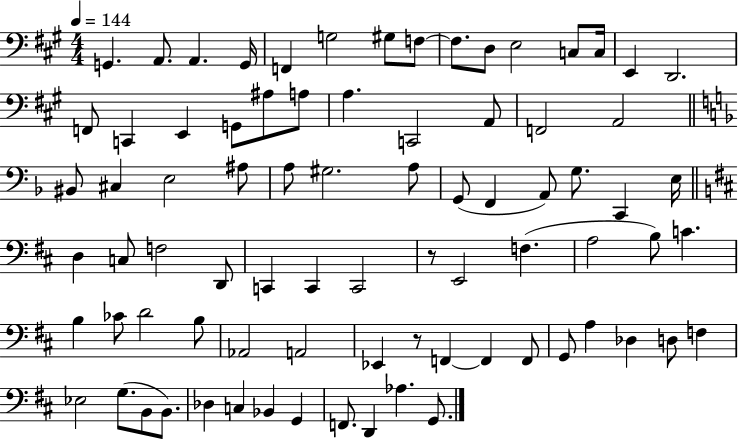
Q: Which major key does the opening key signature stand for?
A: A major